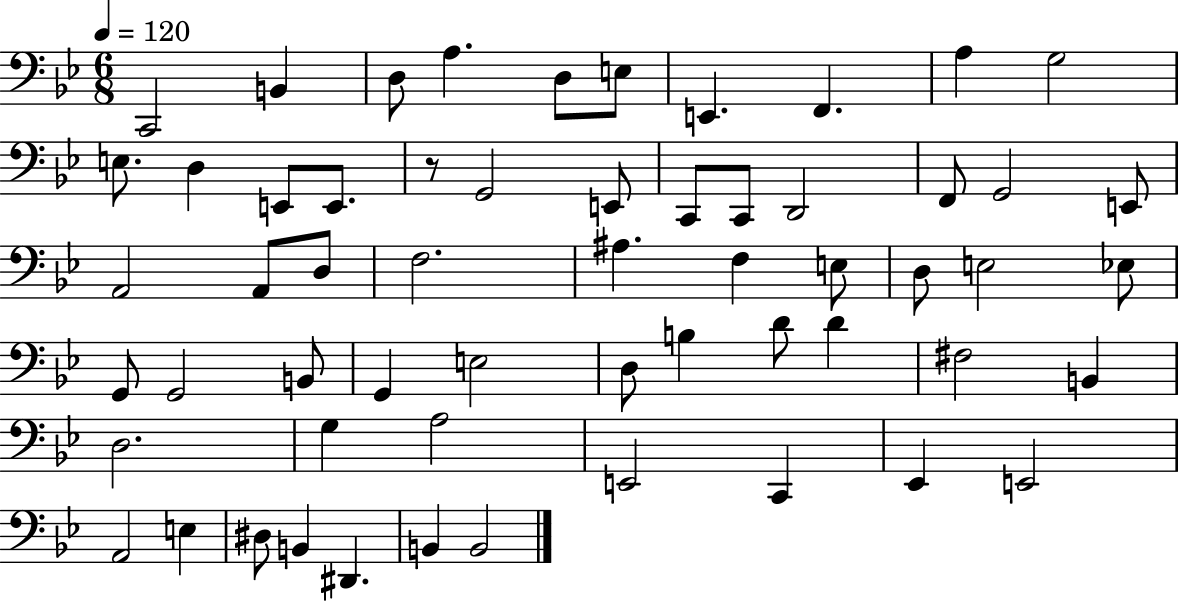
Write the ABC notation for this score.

X:1
T:
M:6/8
L:1/8
Q:1/4=120
K:Bb clef=bass
C,,4 =B,,2 | D, A,3 D, =E, | =E,,3 F,,3 | A,2 G,4 |
=E,3/2 D,2 =E,, =E,,3/2 | z G,,4 =E,, | C,, C,, D,,4 | F,, G,,4 =E,, |
A,,4 A,, D, | F,6 | ^A,3 F,2 =E, | D, =E,4 _E, |
G,, G,,4 =B,, | G,,2 =E,4 | D, =B,2 D D2 | ^F,4 =B,,2 |
D,6 | G,2 A,4 | =E,,4 C,,2 | E,,2 =E,,4 |
A,,4 =E,2 | ^D, =B,,2 ^D,,3 | =B,,2 =B,,4 |]